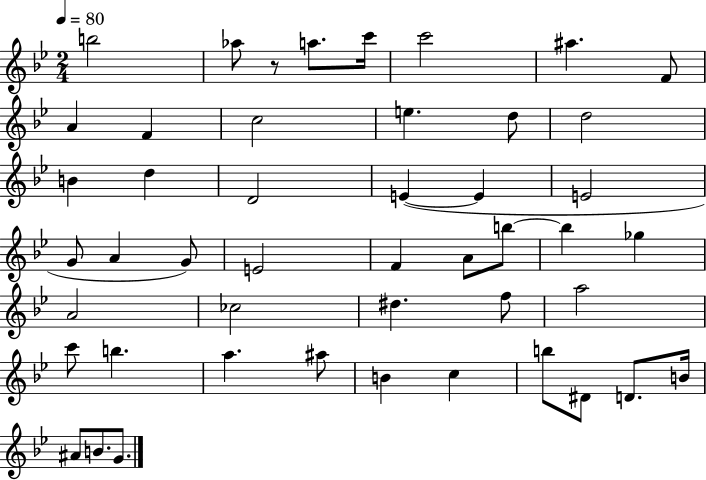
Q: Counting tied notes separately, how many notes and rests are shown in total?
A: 47